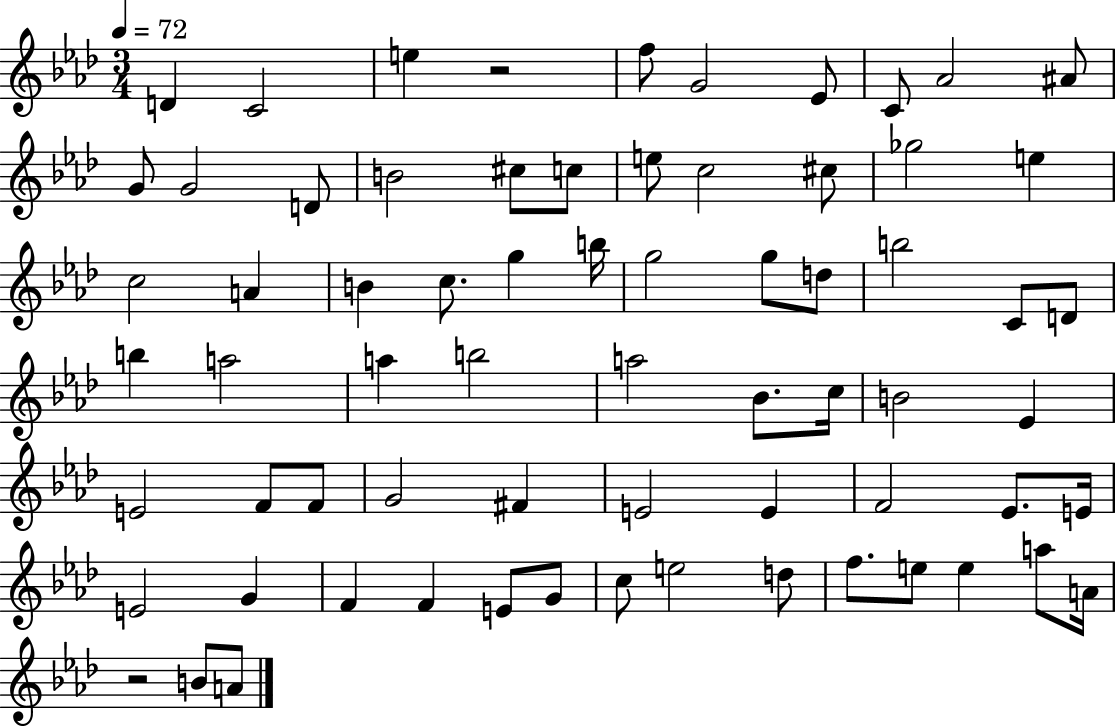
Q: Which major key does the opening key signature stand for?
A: Ab major